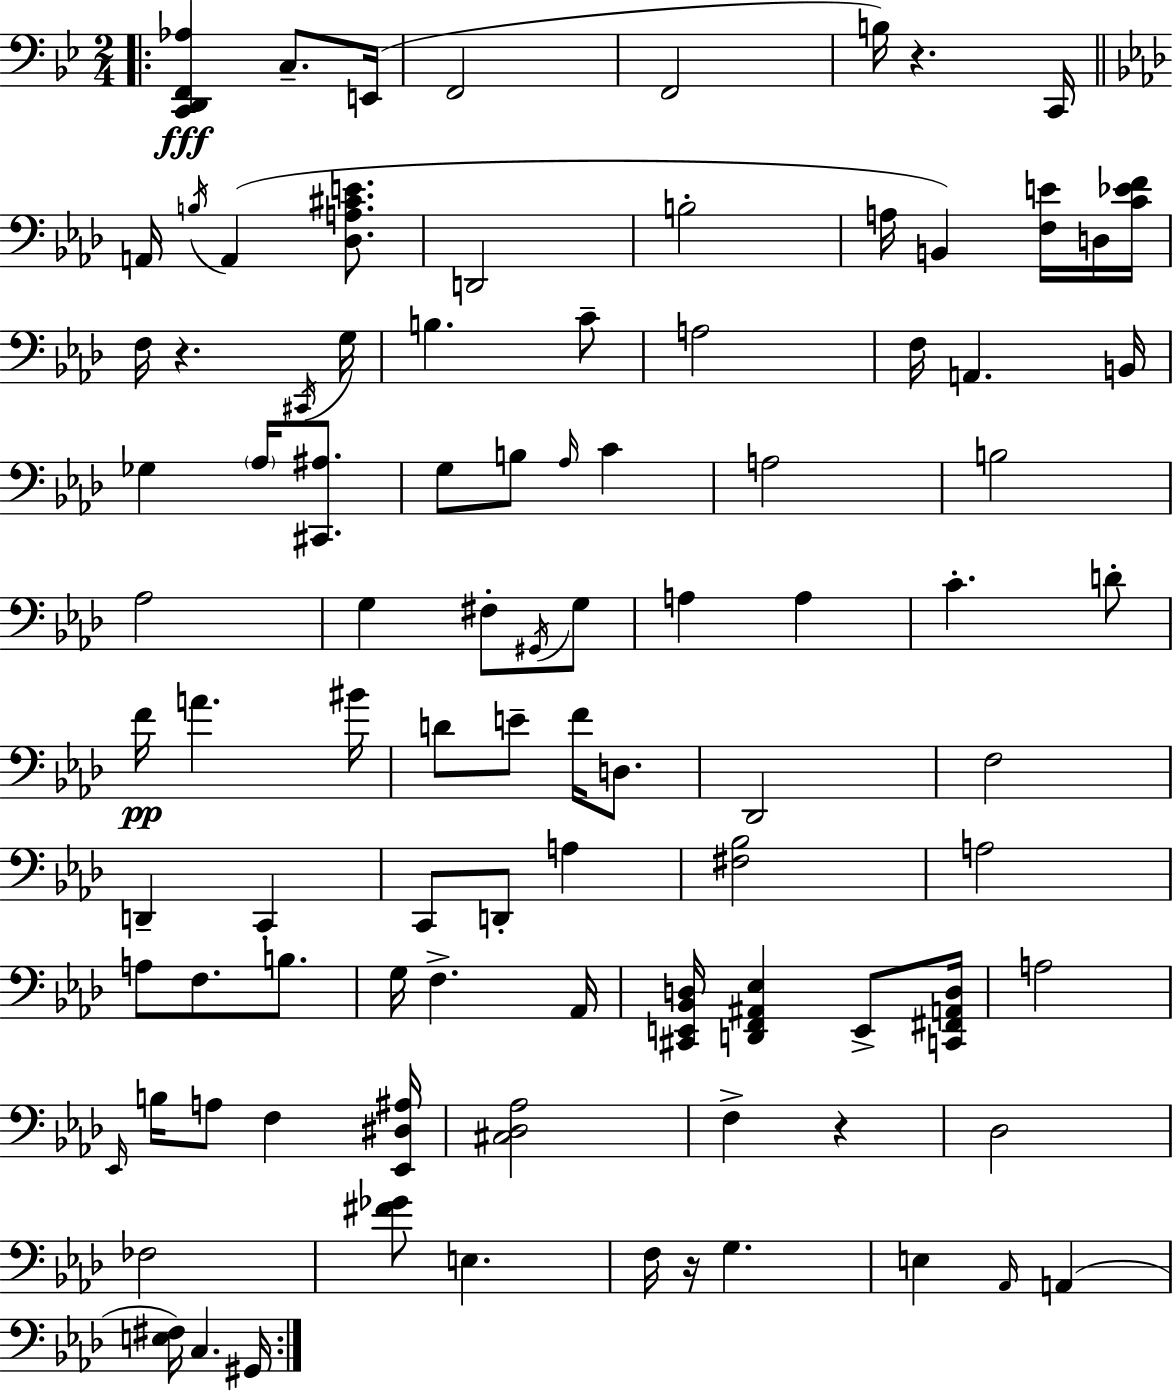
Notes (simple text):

[C2,D2,F2,Ab3]/q C3/e. E2/s F2/h F2/h B3/s R/q. C2/s A2/s {B3/s} A2/q [Db3,A3,C#4,E4]/e. D2/h B3/h A3/s B2/q [F3,E4]/s D3/s [C4,Eb4,F4]/s F3/s R/q. {C#2/s} G3/s B3/q. C4/e A3/h F3/s A2/q. B2/s Gb3/q Ab3/s [C#2,A#3]/e. G3/e B3/e {Ab3/s} C4/q A3/h B3/h Ab3/h G3/q F#3/e {G#2/s} G3/e A3/q A3/q C4/q. D4/e F4/s A4/q. B#4/s D4/e E4/e F4/s D3/e. Db2/h F3/h D2/q C2/q C2/e D2/e A3/q [F#3,Bb3]/h A3/h A3/e F3/e. B3/e. G3/s F3/q. Ab2/s [C#2,E2,Bb2,D3]/s [D2,F2,A#2,Eb3]/q E2/e [C2,F#2,A2,D3]/s A3/h {Eb2/s} B3/s A3/e F3/q [Eb2,D#3,A#3]/s [C#3,Db3,Ab3]/h F3/q R/q Db3/h Fb3/h [F#4,Gb4]/e E3/q. F3/s R/s G3/q. E3/q {Ab2/s} A2/q [E3,F#3]/s C3/q. G#2/s